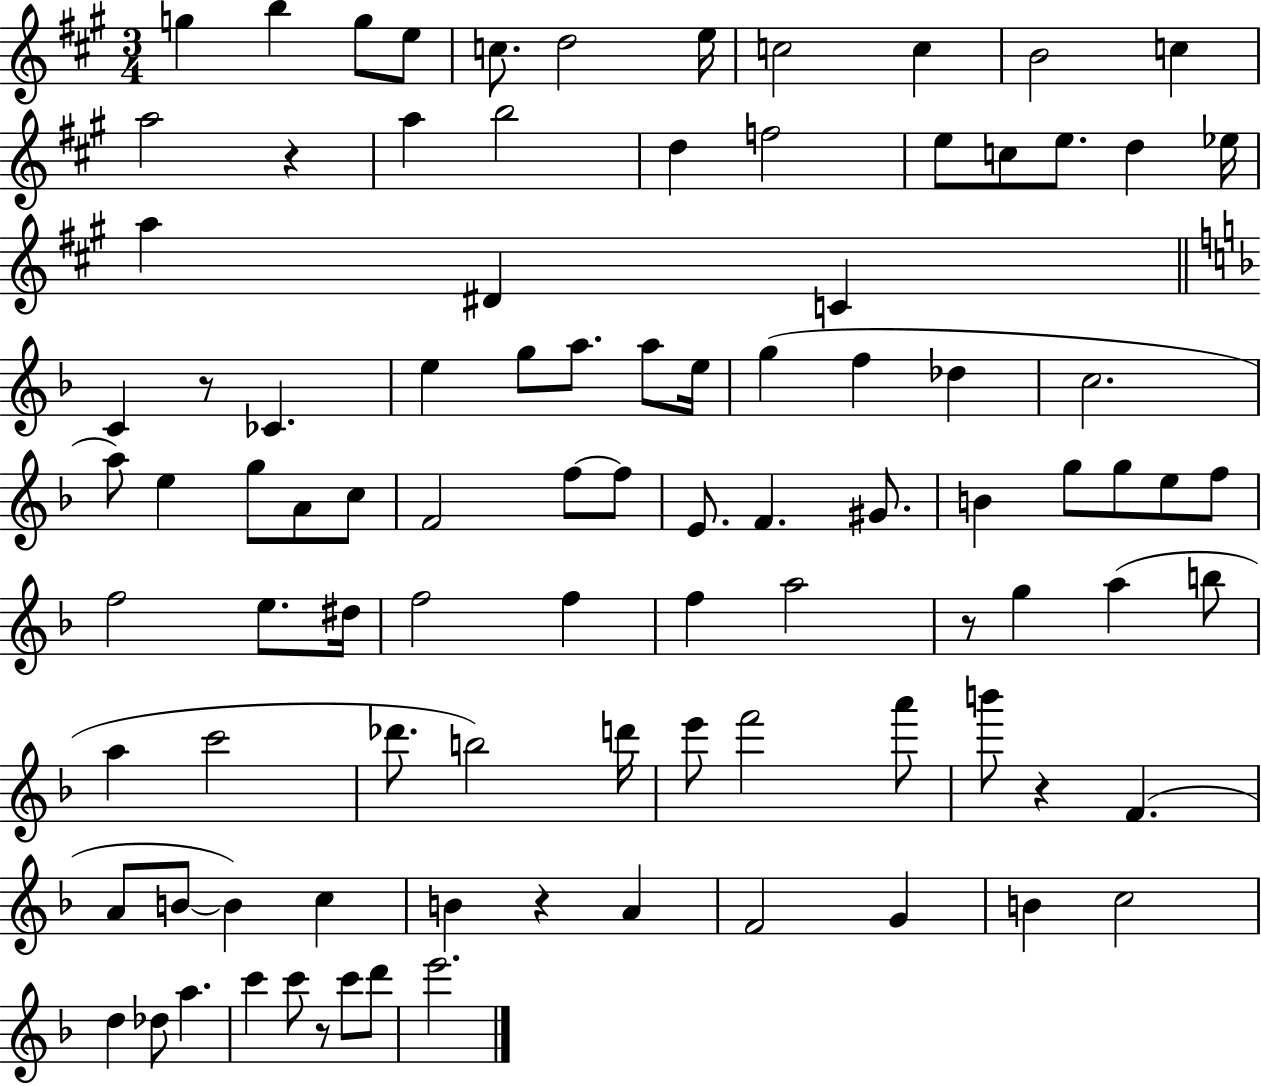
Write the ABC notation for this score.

X:1
T:
M:3/4
L:1/8
K:A
=g2 b2 =g e | =c3/2 d4 e/2 | =c4 =c2 | B4 =c2 |
a4 z2 | a2 b4 | d2 =f4 | e =c e3/2 d2 _e/2 |
a2 ^D2 =C2 ||
K:F
C2 z _C3 | e2 g a3/2 a e/2 | (g2 f2 _d2 | c6 |
a) e2 g A c | F4 f- f | E3/2 F3 ^G3/2 | =B2 g g e f |
f4 e3/2 ^d/2 | f4 f2 | f2 a4 | z g2 (a2 =b |
a2 c'4 | _d'3/2 =b4) =d'/2 | e' f'4 a' | =b' z2 (F3 |
A =B- =B2) c2 | =B2 z2 A2 | F4 G2 | =B2 c4 |
d2 _d a3 | c'2 c' z c' d' | e'6 |]